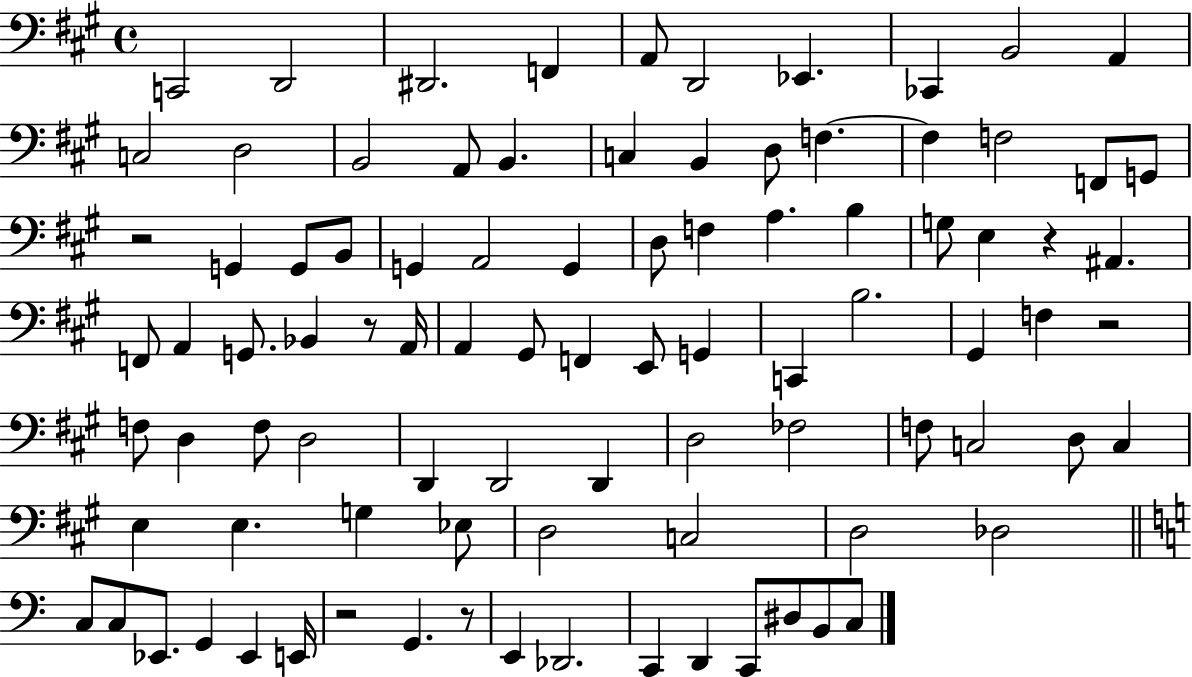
C2/h D2/h D#2/h. F2/q A2/e D2/h Eb2/q. Cb2/q B2/h A2/q C3/h D3/h B2/h A2/e B2/q. C3/q B2/q D3/e F3/q. F3/q F3/h F2/e G2/e R/h G2/q G2/e B2/e G2/q A2/h G2/q D3/e F3/q A3/q. B3/q G3/e E3/q R/q A#2/q. F2/e A2/q G2/e. Bb2/q R/e A2/s A2/q G#2/e F2/q E2/e G2/q C2/q B3/h. G#2/q F3/q R/h F3/e D3/q F3/e D3/h D2/q D2/h D2/q D3/h Fb3/h F3/e C3/h D3/e C3/q E3/q E3/q. G3/q Eb3/e D3/h C3/h D3/h Db3/h C3/e C3/e Eb2/e. G2/q Eb2/q E2/s R/h G2/q. R/e E2/q Db2/h. C2/q D2/q C2/e D#3/e B2/e C3/e